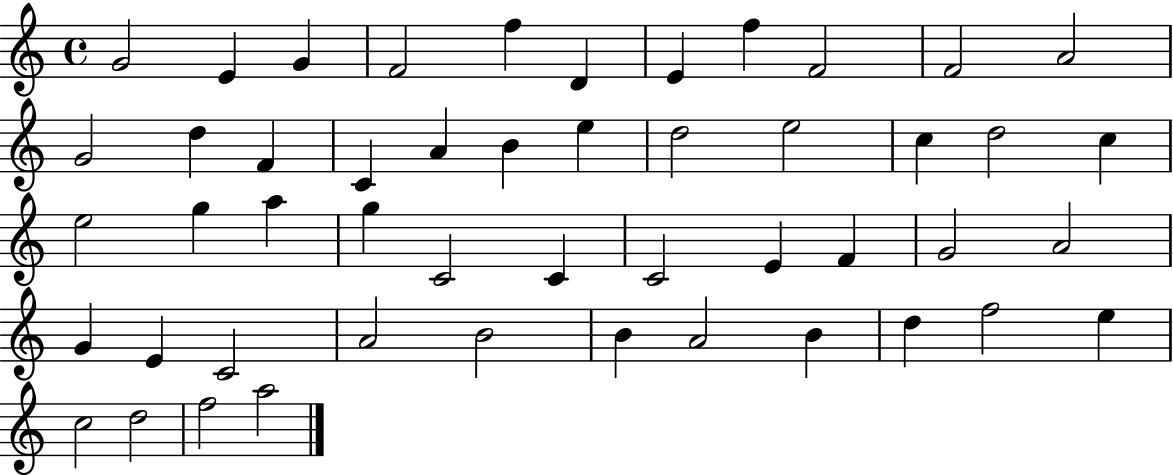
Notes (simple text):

G4/h E4/q G4/q F4/h F5/q D4/q E4/q F5/q F4/h F4/h A4/h G4/h D5/q F4/q C4/q A4/q B4/q E5/q D5/h E5/h C5/q D5/h C5/q E5/h G5/q A5/q G5/q C4/h C4/q C4/h E4/q F4/q G4/h A4/h G4/q E4/q C4/h A4/h B4/h B4/q A4/h B4/q D5/q F5/h E5/q C5/h D5/h F5/h A5/h